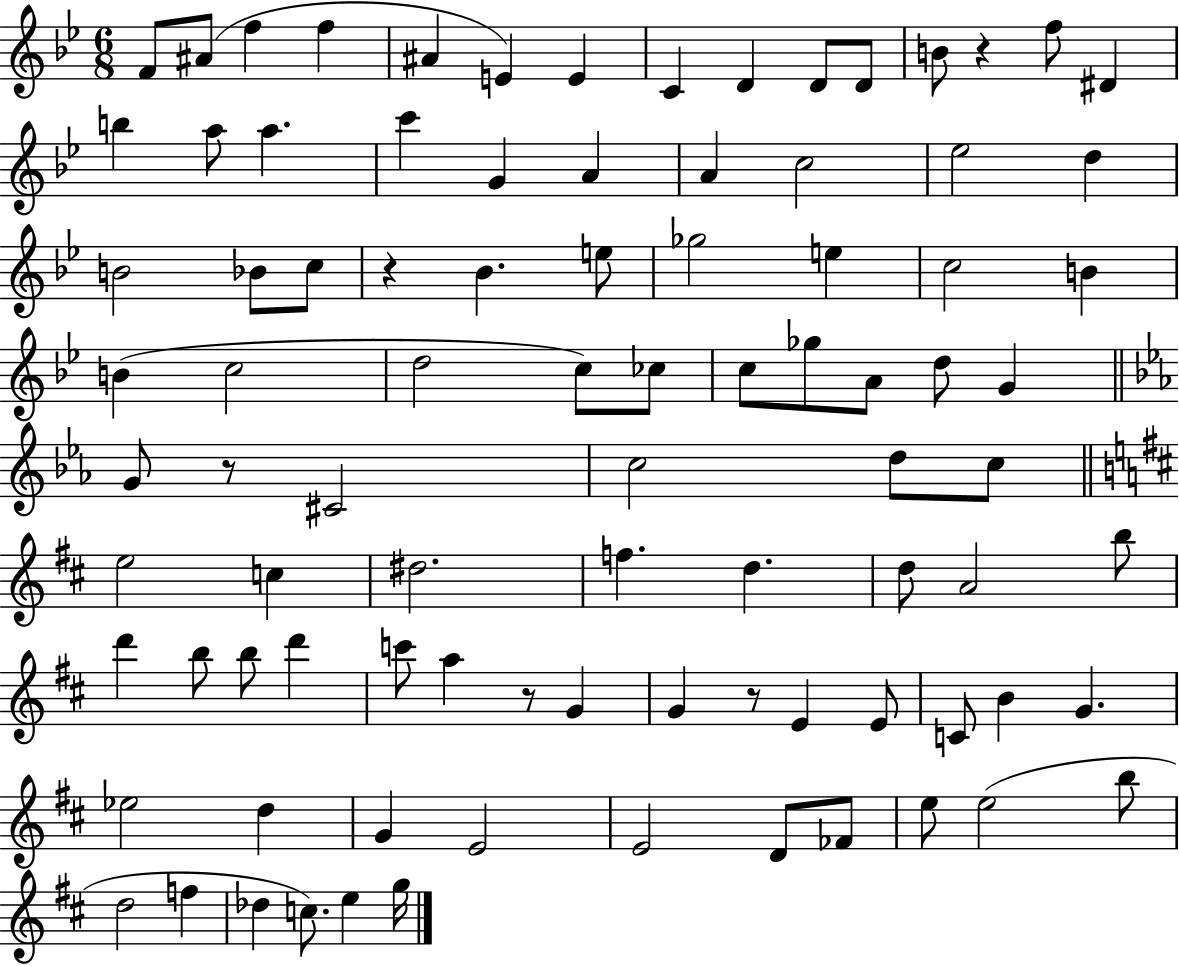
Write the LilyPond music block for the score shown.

{
  \clef treble
  \numericTimeSignature
  \time 6/8
  \key bes \major
  f'8 ais'8( f''4 f''4 | ais'4 e'4) e'4 | c'4 d'4 d'8 d'8 | b'8 r4 f''8 dis'4 | \break b''4 a''8 a''4. | c'''4 g'4 a'4 | a'4 c''2 | ees''2 d''4 | \break b'2 bes'8 c''8 | r4 bes'4. e''8 | ges''2 e''4 | c''2 b'4 | \break b'4( c''2 | d''2 c''8) ces''8 | c''8 ges''8 a'8 d''8 g'4 | \bar "||" \break \key ees \major g'8 r8 cis'2 | c''2 d''8 c''8 | \bar "||" \break \key d \major e''2 c''4 | dis''2. | f''4. d''4. | d''8 a'2 b''8 | \break d'''4 b''8 b''8 d'''4 | c'''8 a''4 r8 g'4 | g'4 r8 e'4 e'8 | c'8 b'4 g'4. | \break ees''2 d''4 | g'4 e'2 | e'2 d'8 fes'8 | e''8 e''2( b''8 | \break d''2 f''4 | des''4 c''8.) e''4 g''16 | \bar "|."
}